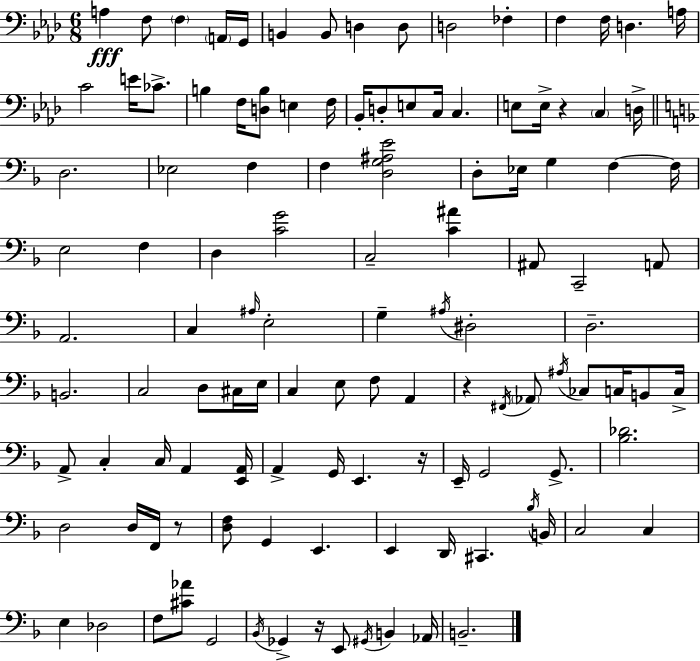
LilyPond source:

{
  \clef bass
  \numericTimeSignature
  \time 6/8
  \key aes \major
  a4\fff f8 \parenthesize f4 \parenthesize a,16 g,16 | b,4 b,8 d4 d8 | d2 fes4-. | f4 f16 d4. a16 | \break c'2 e'16 ces'8.-> | b4 f16 <d b>8 e4 f16 | bes,16-. d8-. e8 c16 c4. | e8 e16-> r4 \parenthesize c4 d16-> | \break \bar "||" \break \key f \major d2. | ees2 f4 | f4 <d g ais e'>2 | d8-. ees16 g4 f4~ f16 | \break e2 f4 | d4 <c' g'>2 | c2-- <c' ais'>4 | ais,8 c,2-- a,8 | \break a,2. | c4 \grace { ais16 } e2-. | g4-- \acciaccatura { ais16 } dis2-. | d2.-- | \break b,2. | c2 d8 cis16 e16 | c4 e8 f8 a,4 | r4 \acciaccatura { fis,16 } \parenthesize aes,8 \acciaccatura { ais16 } ces8 c16 b,8 c16-> | \break a,8-> c4-. c16 a,4 <e, a,>16 | a,4-> g,16 e,4. r16 | e,16-- g,2 g,8.-> | <bes des'>2. | \break d2 d16 f,16 r8 | <d f>8 g,4 e,4. | e,4 d,16 cis,4. \acciaccatura { bes16 } b,16 | c2 c4 | \break e4 des2 | f8 <cis' aes'>8 g,2 | \acciaccatura { bes,16 } ges,4-> r16 e,8 \acciaccatura { gis,16 } b,4 aes,16 | b,2.-- | \break \bar "|."
}